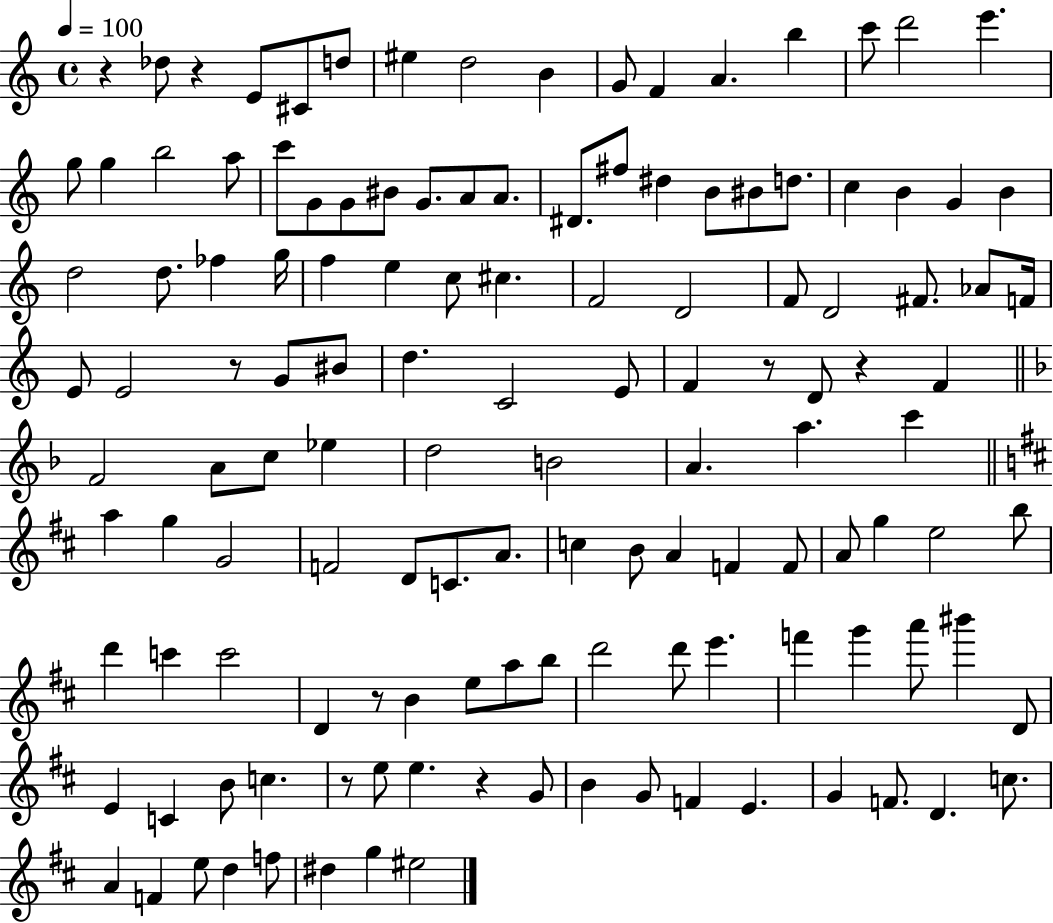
X:1
T:
M:C
L:1/8
Q:1/4=100
K:C
z2 _d z2 E ^C =d | ^e2 d4 B2 | G F2 A3 b2 | c' d'4 e'3 |
g g2 b4 a | c' G G ^B G3/2 A A3/2 | ^D3/2 ^f ^d2 B ^B =d3/2 | c2 B2 G2 B2 |
d4 d3/2 _f2 g/2 | f2 e2 c ^c3 | F4 D4 | F D4 ^F3/2 _A =F/2 |
E E4 z G ^B | d3 C4 E | F2 z D z2 F2 ||
K:F
F4 A c _e2 | d4 =B4 | A3 a3 c'2 ||
K:Bm
a2 g2 G4 | =F4 D =C3/2 A3/2 | =c2 B A2 =F2 =F | A g2 e4 b |
d'2 =c'2 =c'4 | D2 z B2 e a b | d'4 d' e'3 | =f'2 g'2 a' ^b'2 D |
E2 =C2 B =c3 | z e e3 z2 G | B2 G =F2 E3 | G2 =F3/2 D3 =c3/2 |
A2 =F2 e d2 =f | ^d2 g2 ^e4 |]